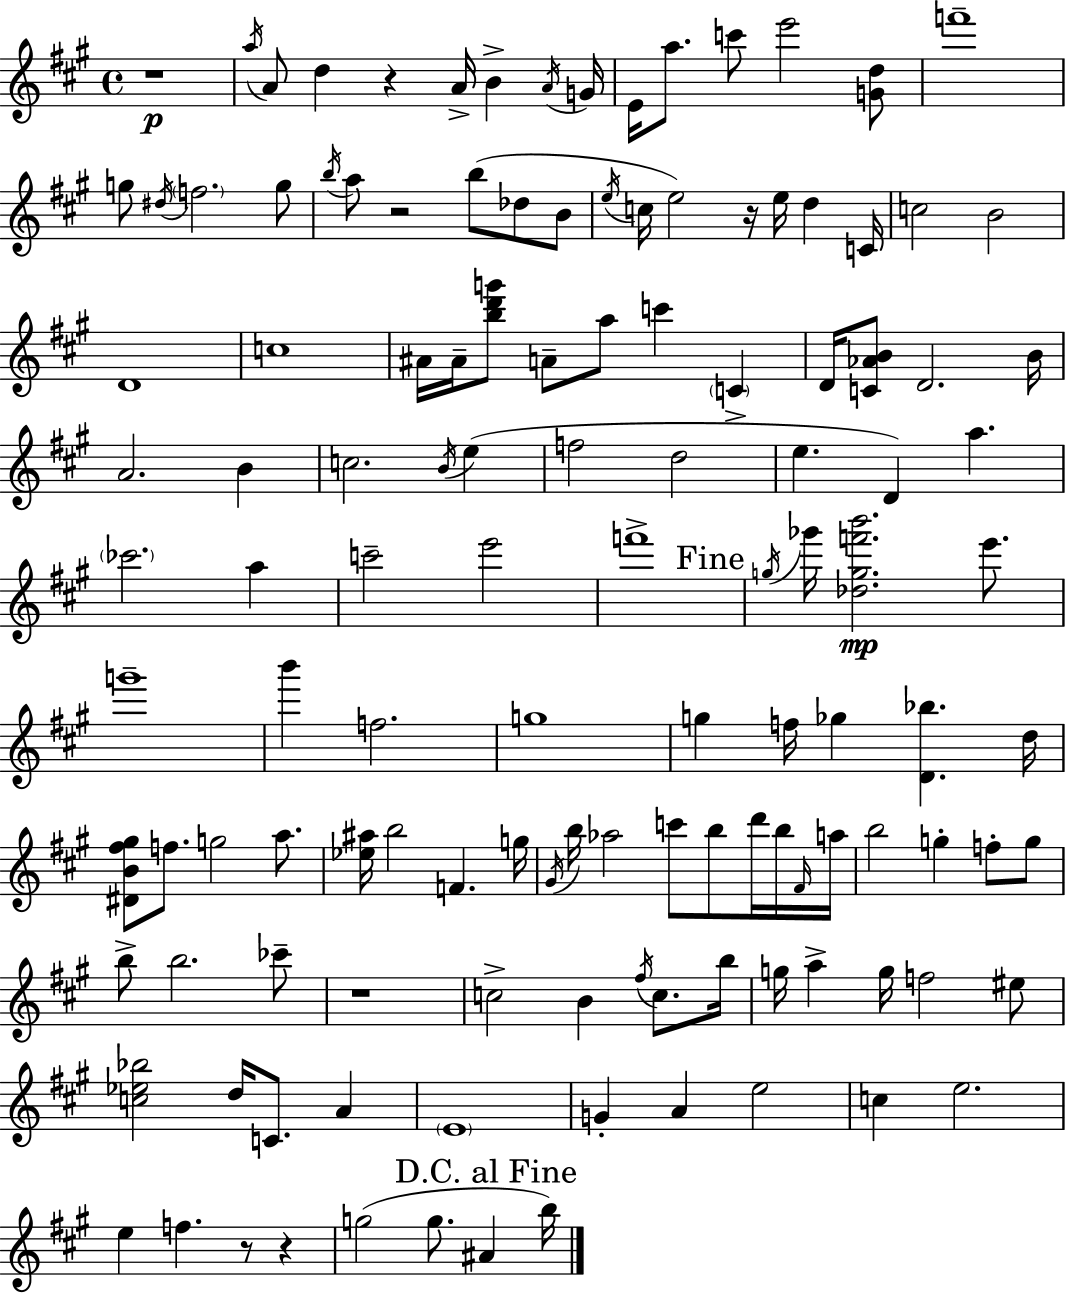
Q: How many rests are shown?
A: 7